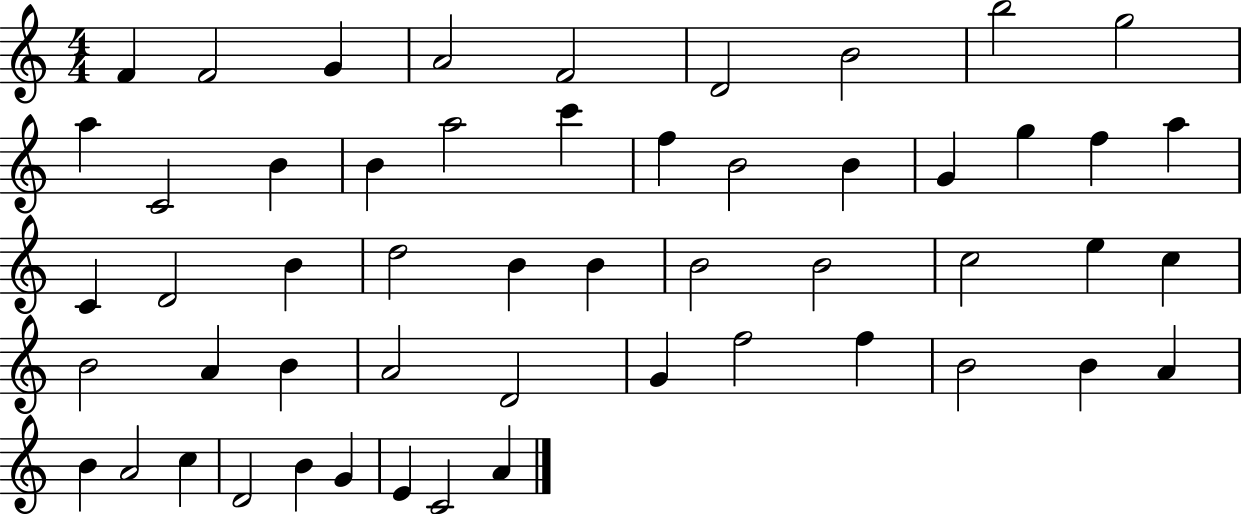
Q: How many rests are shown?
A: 0